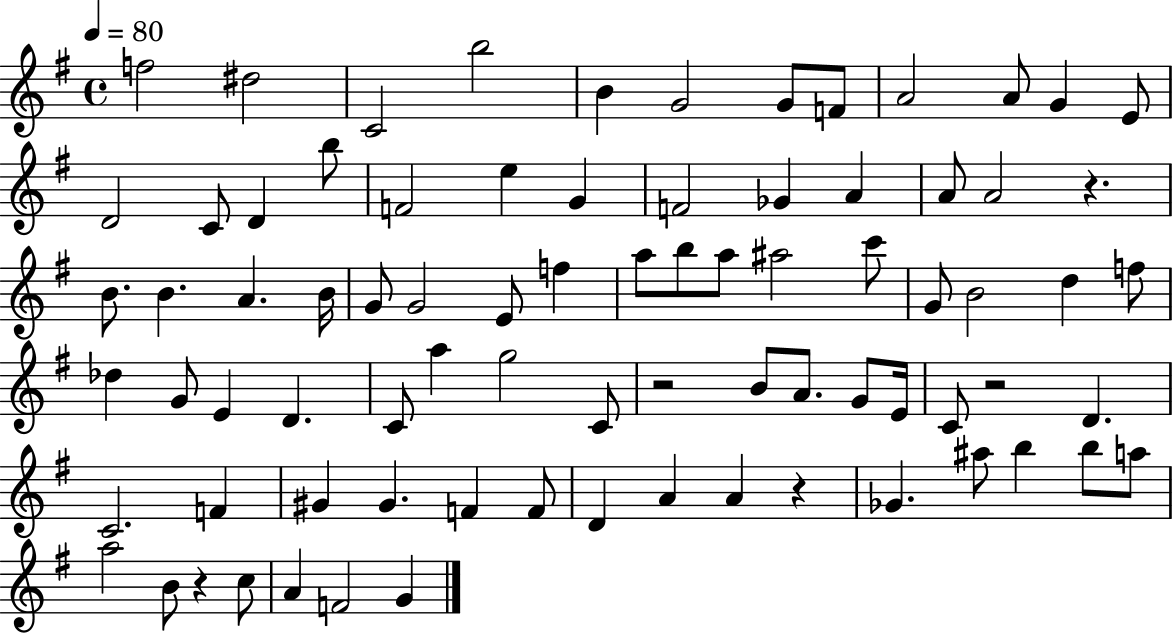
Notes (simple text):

F5/h D#5/h C4/h B5/h B4/q G4/h G4/e F4/e A4/h A4/e G4/q E4/e D4/h C4/e D4/q B5/e F4/h E5/q G4/q F4/h Gb4/q A4/q A4/e A4/h R/q. B4/e. B4/q. A4/q. B4/s G4/e G4/h E4/e F5/q A5/e B5/e A5/e A#5/h C6/e G4/e B4/h D5/q F5/e Db5/q G4/e E4/q D4/q. C4/e A5/q G5/h C4/e R/h B4/e A4/e. G4/e E4/s C4/e R/h D4/q. C4/h. F4/q G#4/q G#4/q. F4/q F4/e D4/q A4/q A4/q R/q Gb4/q. A#5/e B5/q B5/e A5/e A5/h B4/e R/q C5/e A4/q F4/h G4/q